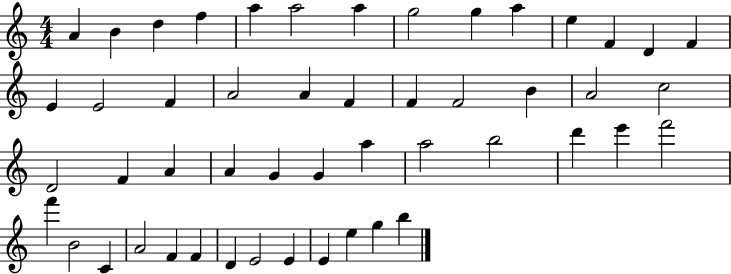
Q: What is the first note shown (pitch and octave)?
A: A4